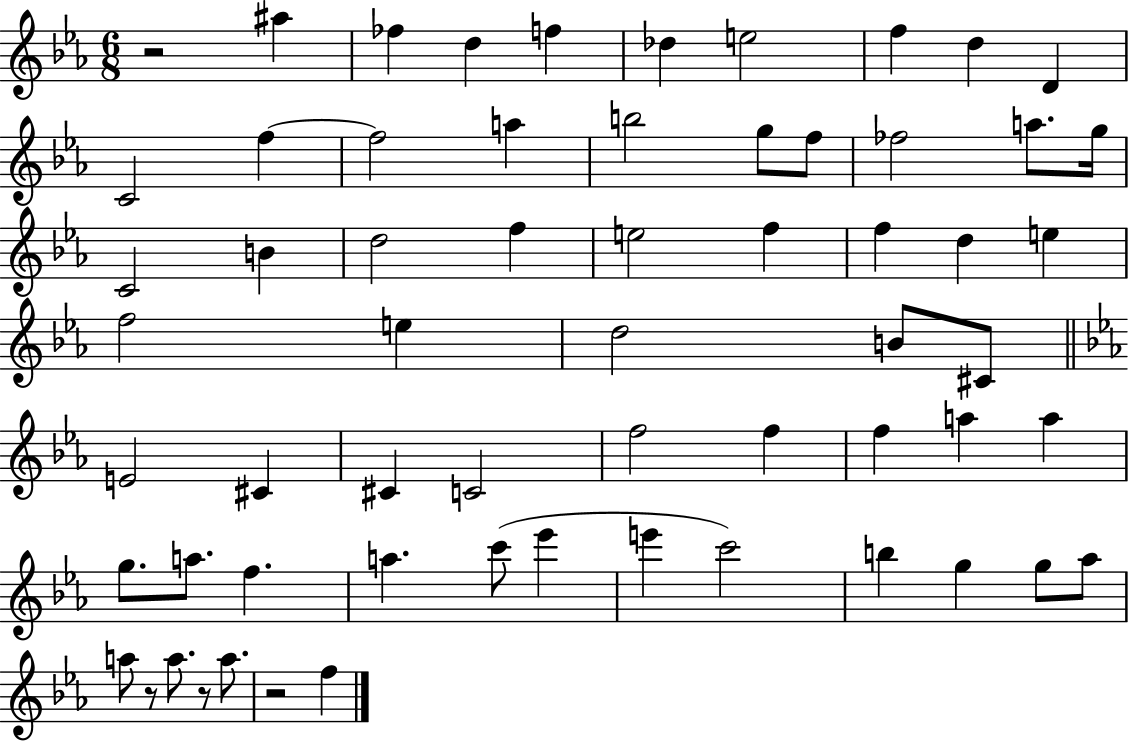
R/h A#5/q Fb5/q D5/q F5/q Db5/q E5/h F5/q D5/q D4/q C4/h F5/q F5/h A5/q B5/h G5/e F5/e Fb5/h A5/e. G5/s C4/h B4/q D5/h F5/q E5/h F5/q F5/q D5/q E5/q F5/h E5/q D5/h B4/e C#4/e E4/h C#4/q C#4/q C4/h F5/h F5/q F5/q A5/q A5/q G5/e. A5/e. F5/q. A5/q. C6/e Eb6/q E6/q C6/h B5/q G5/q G5/e Ab5/e A5/e R/e A5/e. R/e A5/e. R/h F5/q